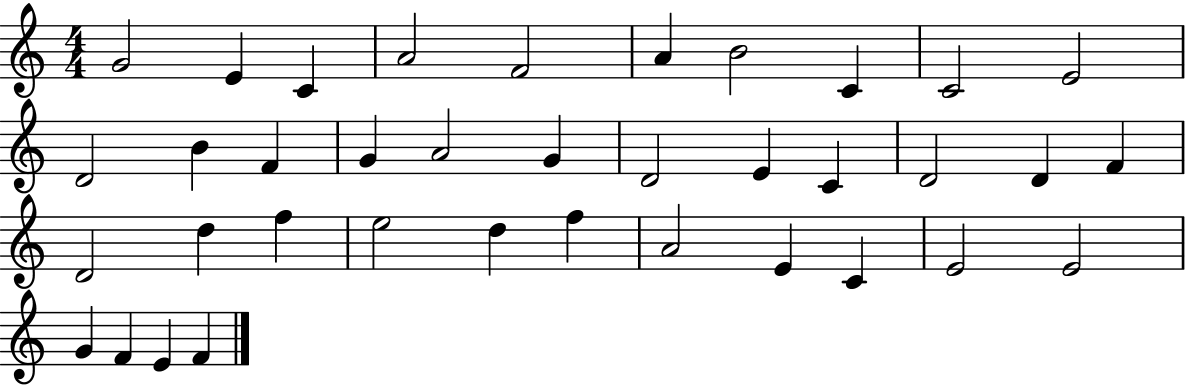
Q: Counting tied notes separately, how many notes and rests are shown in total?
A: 37